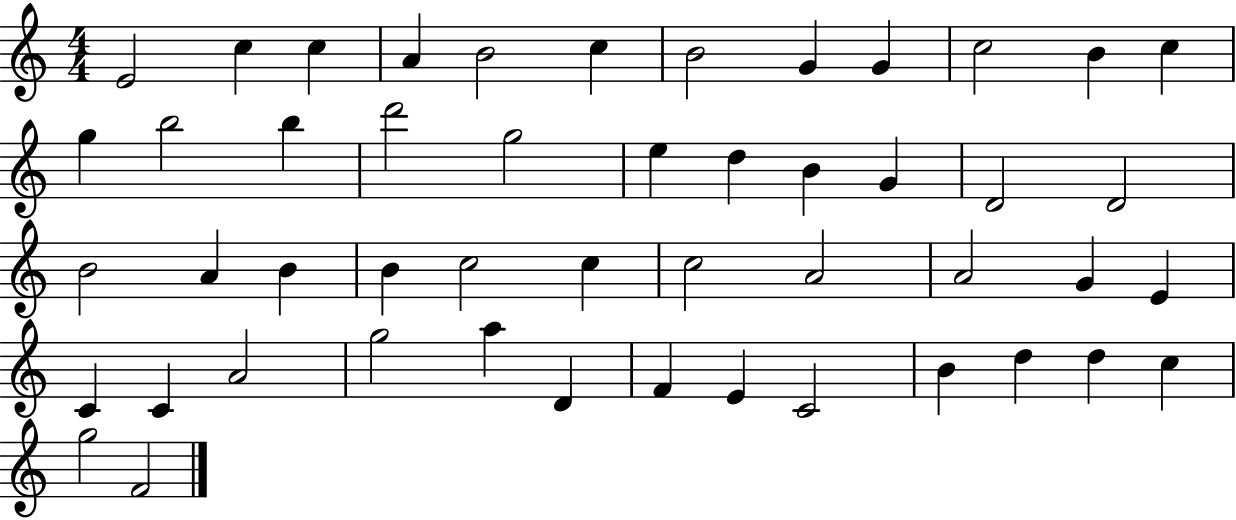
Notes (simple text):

E4/h C5/q C5/q A4/q B4/h C5/q B4/h G4/q G4/q C5/h B4/q C5/q G5/q B5/h B5/q D6/h G5/h E5/q D5/q B4/q G4/q D4/h D4/h B4/h A4/q B4/q B4/q C5/h C5/q C5/h A4/h A4/h G4/q E4/q C4/q C4/q A4/h G5/h A5/q D4/q F4/q E4/q C4/h B4/q D5/q D5/q C5/q G5/h F4/h